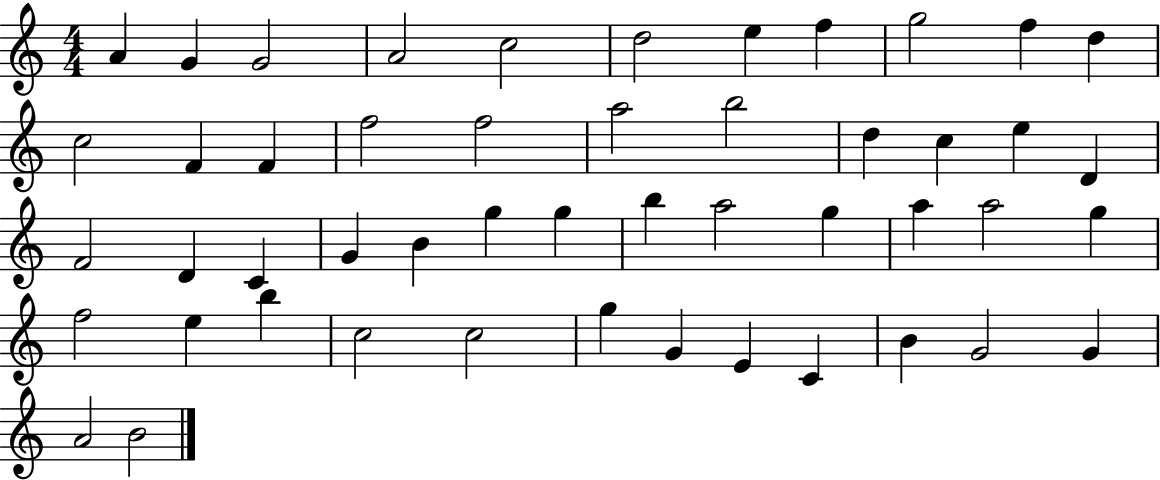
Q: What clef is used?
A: treble